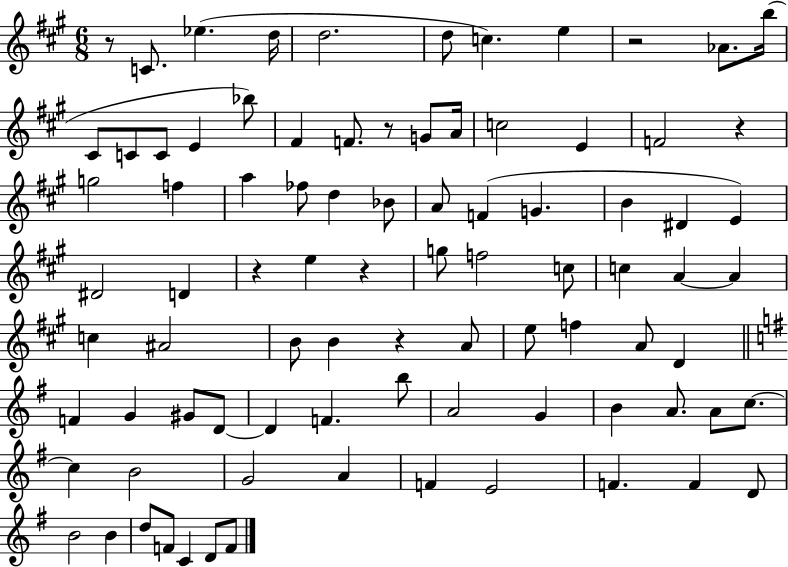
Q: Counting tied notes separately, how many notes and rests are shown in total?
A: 87